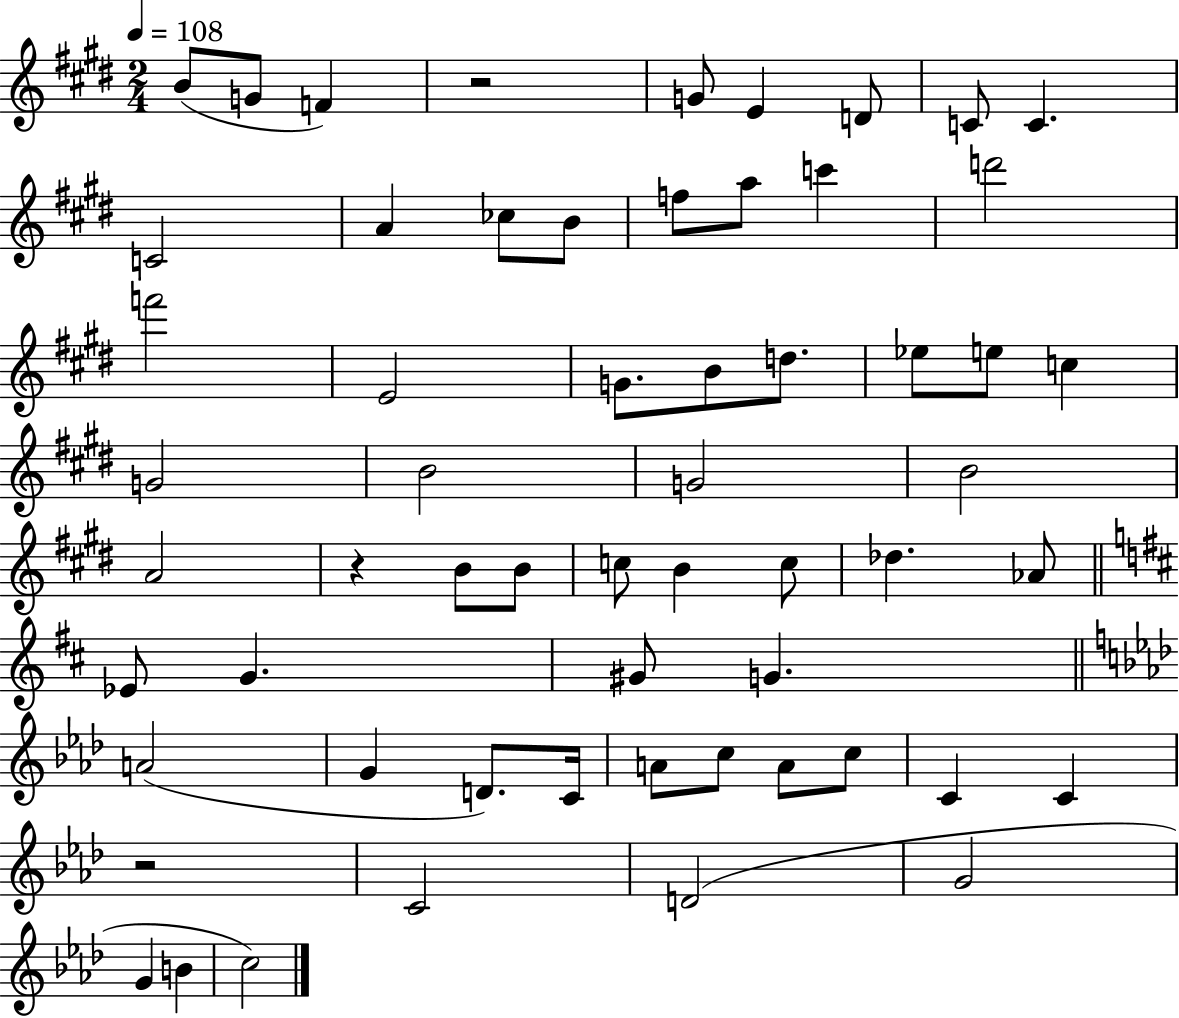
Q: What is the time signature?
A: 2/4